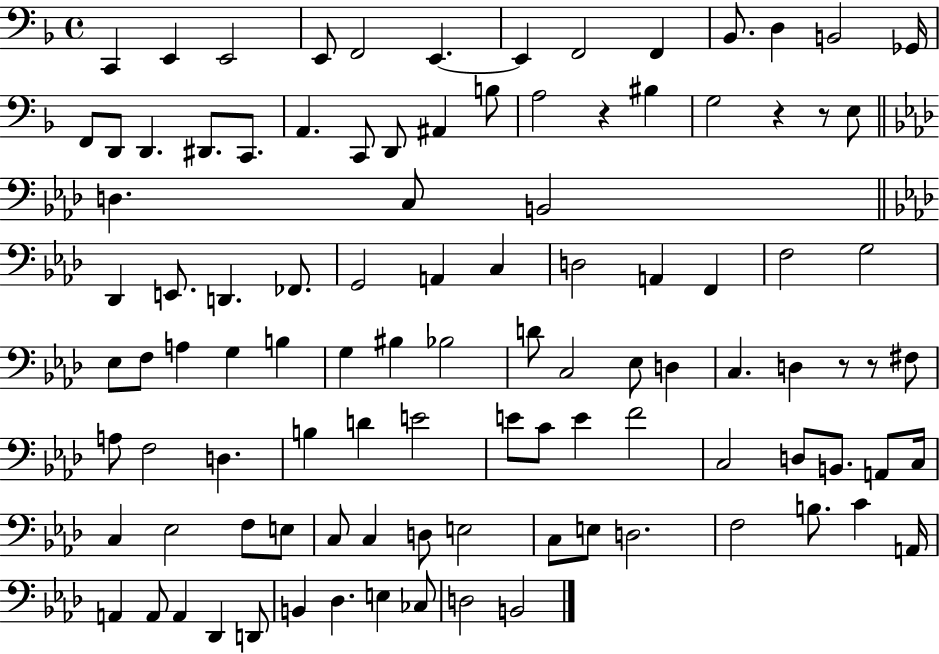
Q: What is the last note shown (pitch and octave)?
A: B2